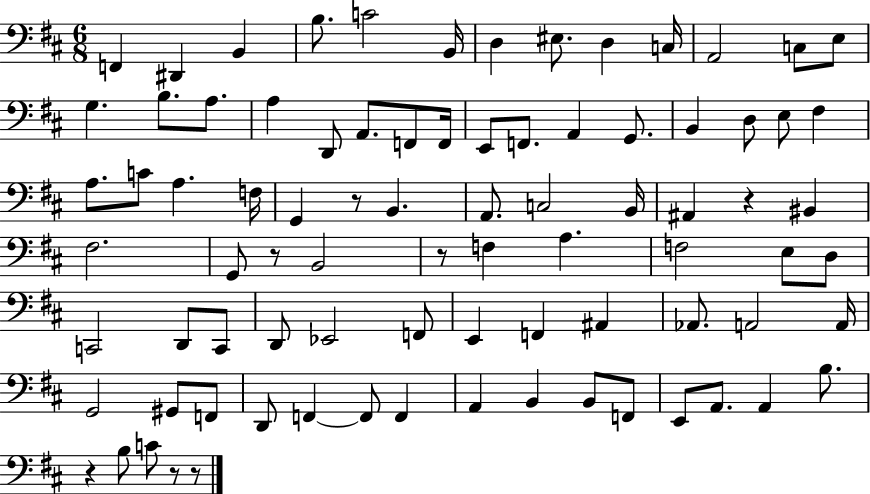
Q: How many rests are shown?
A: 7